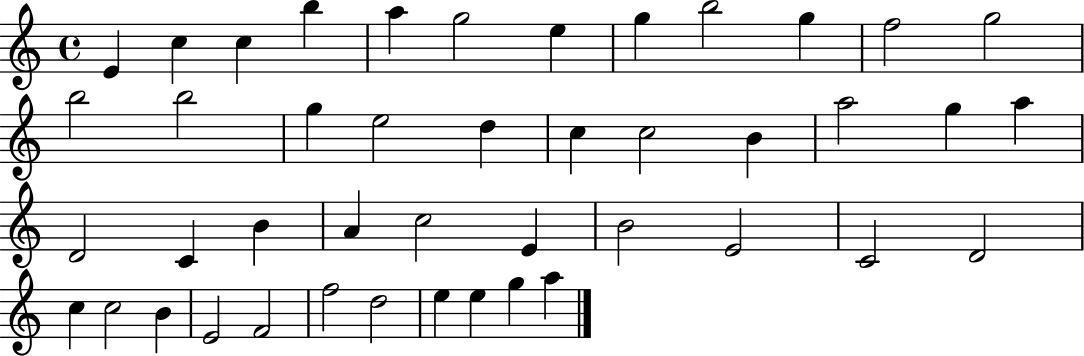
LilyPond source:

{
  \clef treble
  \time 4/4
  \defaultTimeSignature
  \key c \major
  e'4 c''4 c''4 b''4 | a''4 g''2 e''4 | g''4 b''2 g''4 | f''2 g''2 | \break b''2 b''2 | g''4 e''2 d''4 | c''4 c''2 b'4 | a''2 g''4 a''4 | \break d'2 c'4 b'4 | a'4 c''2 e'4 | b'2 e'2 | c'2 d'2 | \break c''4 c''2 b'4 | e'2 f'2 | f''2 d''2 | e''4 e''4 g''4 a''4 | \break \bar "|."
}